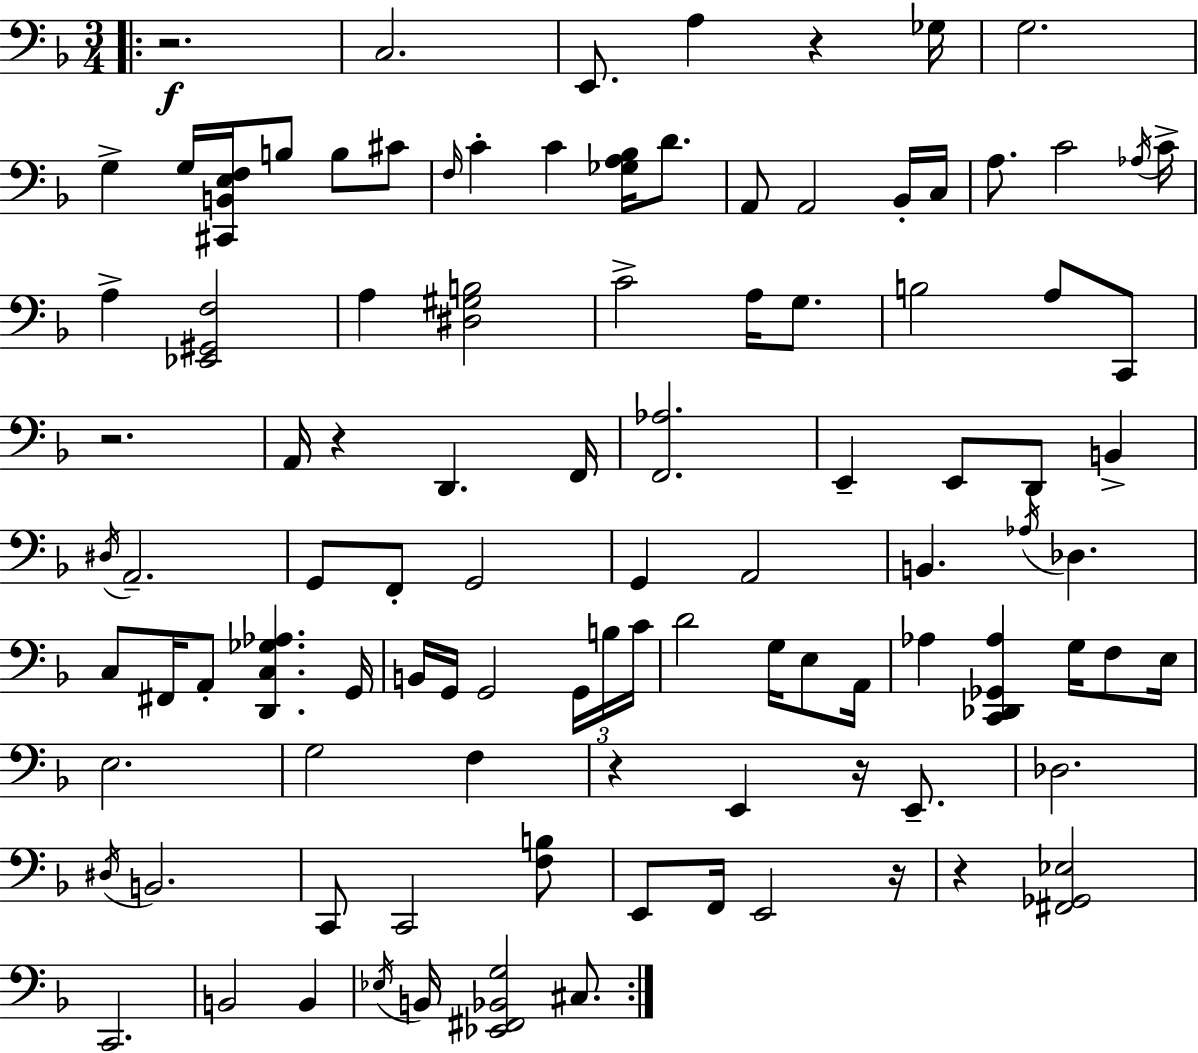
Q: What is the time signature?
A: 3/4